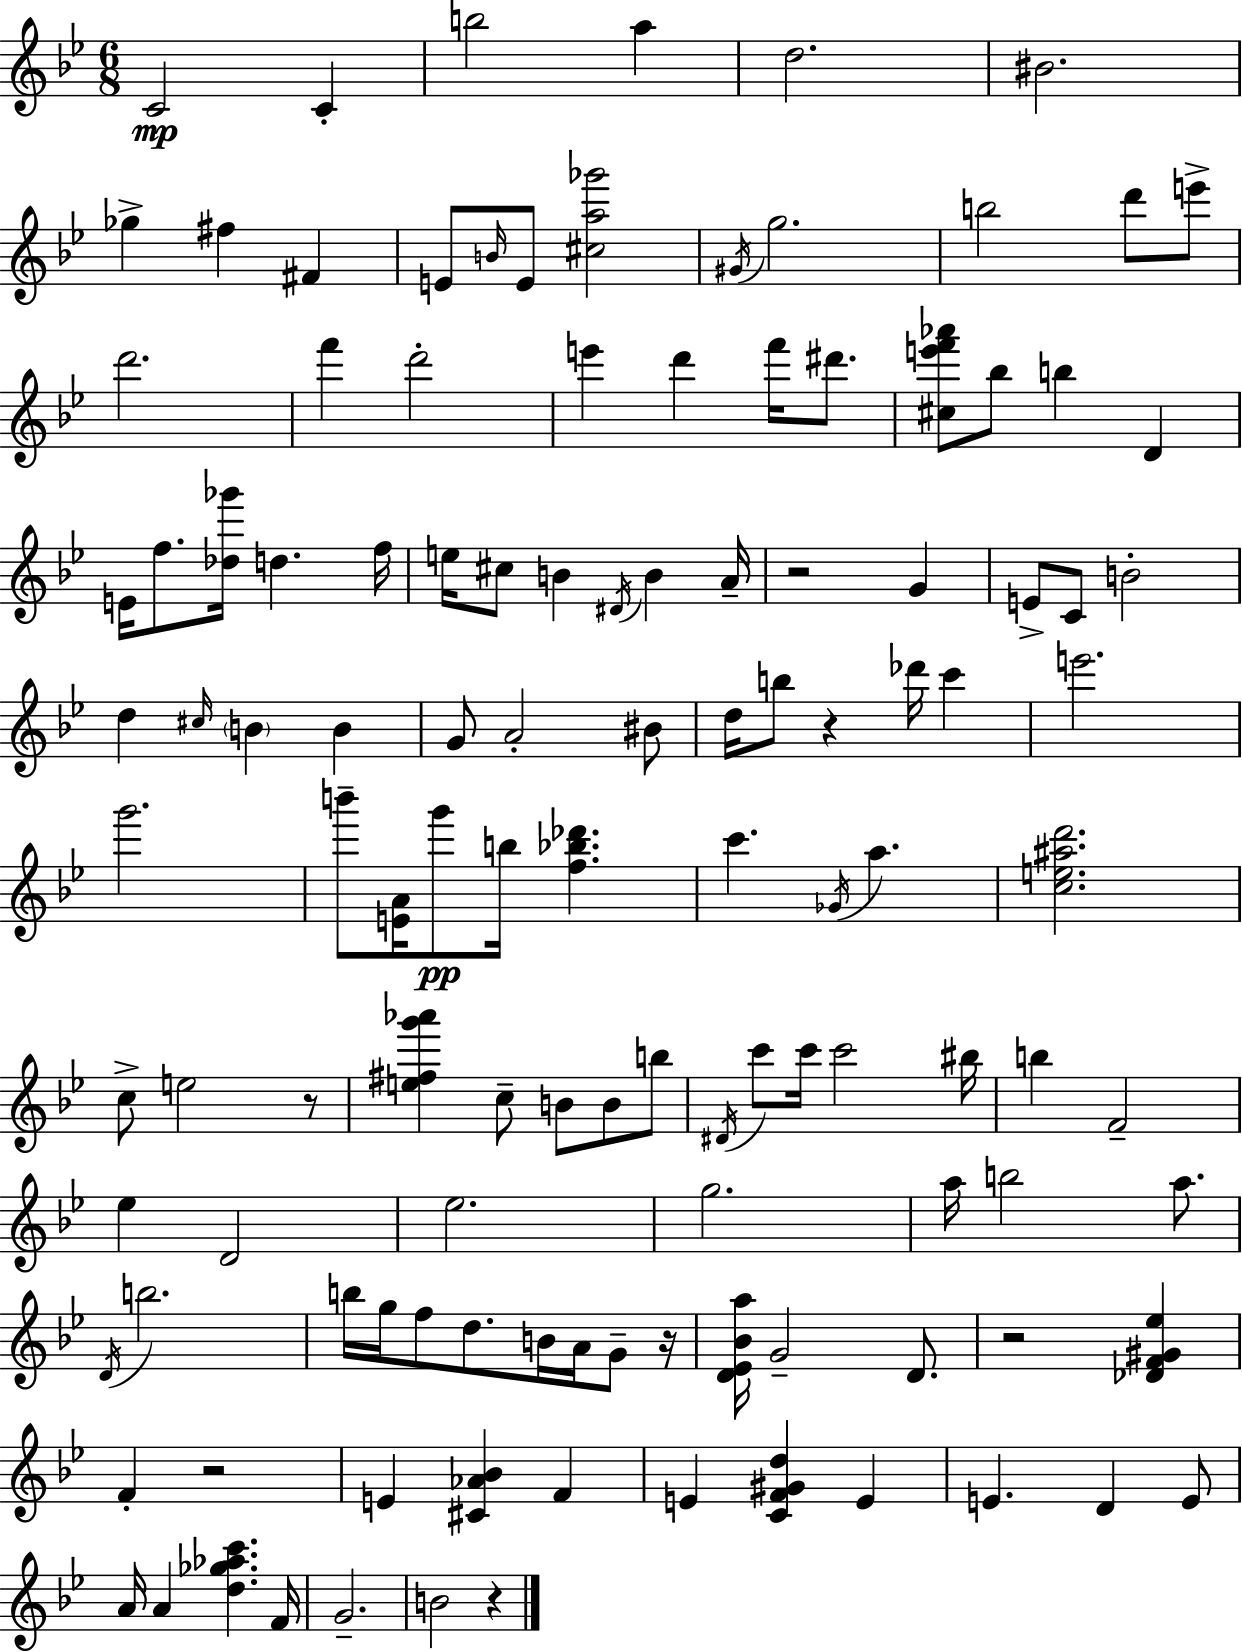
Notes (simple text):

C4/h C4/q B5/h A5/q D5/h. B#4/h. Gb5/q F#5/q F#4/q E4/e {B4/s} E4/e [C#5,A5,Gb6]/h {G#4/s} G5/h. B5/h D6/e E6/e D6/h. F6/q D6/h E6/q D6/q F6/s D#6/e. [C#5,E6,F6,Ab6]/e Bb5/e B5/q D4/q E4/s F5/e. [Db5,Gb6]/s D5/q. F5/s E5/s C#5/e B4/q {D#4/s} B4/q A4/s R/h G4/q E4/e C4/e B4/h D5/q {C#5/s} B4/q B4/q G4/e A4/h B#4/e D5/s B5/e R/q Db6/s C6/q E6/h. G6/h. B6/e [E4,A4]/s G6/e B5/s [F5,Bb5,Db6]/q. C6/q. {Gb4/s} A5/q. [C5,E5,A#5,D6]/h. C5/e E5/h R/e [E5,F#5,G6,Ab6]/q C5/e B4/e B4/e B5/e {D#4/s} C6/e C6/s C6/h B#5/s B5/q F4/h Eb5/q D4/h Eb5/h. G5/h. A5/s B5/h A5/e. {D4/s} B5/h. B5/s G5/s F5/e D5/e. B4/s A4/s G4/e R/s [D4,Eb4,Bb4,A5]/s G4/h D4/e. R/h [Db4,F4,G#4,Eb5]/q F4/q R/h E4/q [C#4,Ab4,Bb4]/q F4/q E4/q [C4,F4,G#4,D5]/q E4/q E4/q. D4/q E4/e A4/s A4/q [D5,Gb5,Ab5,C6]/q. F4/s G4/h. B4/h R/q